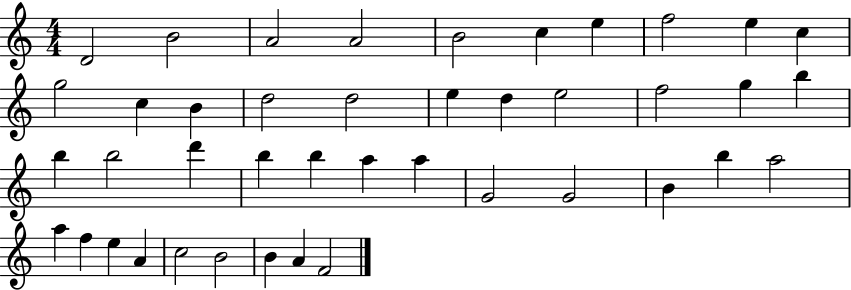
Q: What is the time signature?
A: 4/4